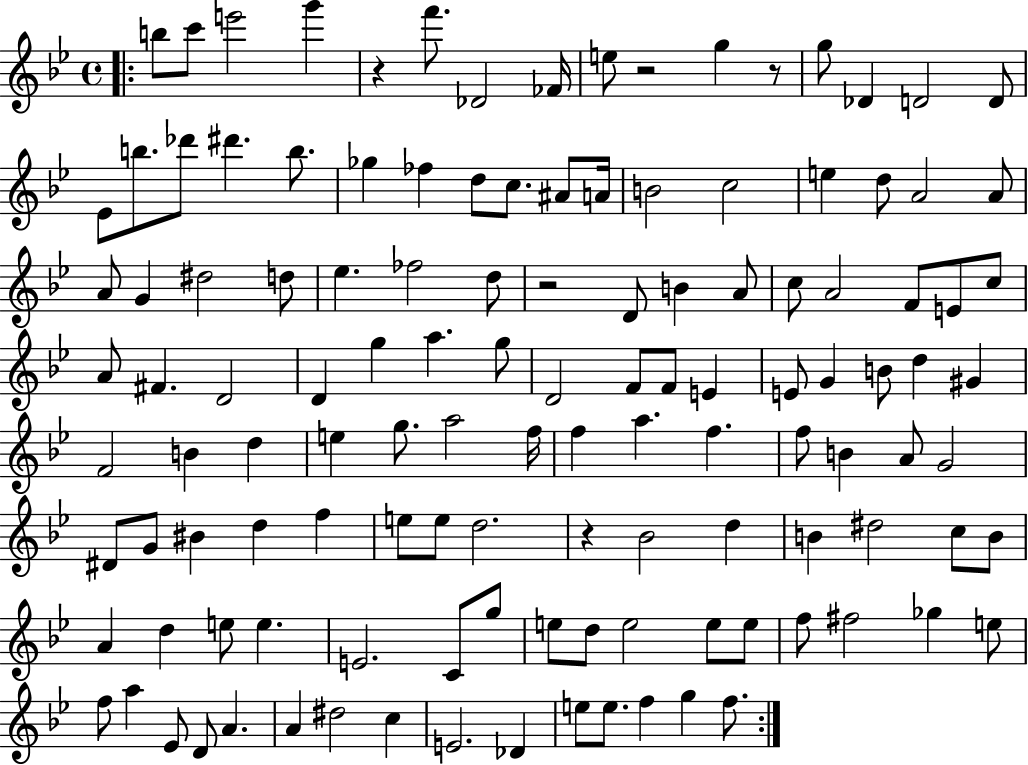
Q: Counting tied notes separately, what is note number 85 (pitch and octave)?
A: D5